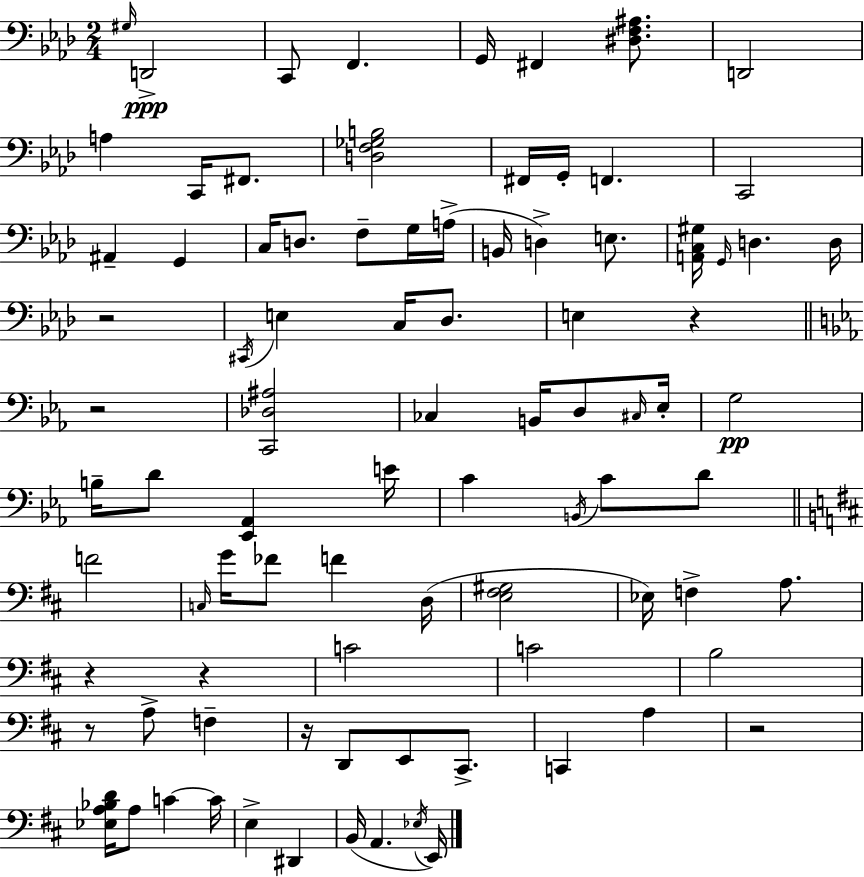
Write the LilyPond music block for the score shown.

{
  \clef bass
  \numericTimeSignature
  \time 2/4
  \key f \minor
  \grace { gis16 }\ppp d,2-> | c,8 f,4. | g,16 fis,4 <dis f ais>8. | d,2 | \break a4 c,16 fis,8. | <d f ges b>2 | fis,16 g,16-. f,4. | c,2 | \break ais,4-- g,4 | c16 d8. f8-- g16 a16->( | b,16 d4->) e8. | <a, c gis>16 \grace { g,16 } d4. d16 | \break r2 | \acciaccatura { cis,16 } e4 c16 des8. | e4 r4 | \bar "||" \break \key ees \major r2 | <c, des ais>2 | ces4 b,16 d8 \grace { cis16 } ees16-. | g2\pp | \break b16-- d'8 <ees, aes,>4 e'16 | c'4 \acciaccatura { b,16 } c'8 d'8 | \bar "||" \break \key d \major f'2 | \grace { c16 } g'16 fes'8 f'4 d16( | <e fis gis>2 | ees16) f4-> a8. | \break r4 r4 | c'2 | c'2 | b2 | \break r8 a8-> f4-- | r16 d,8 e,8 cis,8.-> | c,4 a4 | r2 | \break <ees a bes d'>16 a8 c'4~ c'16 | e4-> dis,4 | b,16( a,4. \acciaccatura { ees16 } e,16) | \bar "|."
}